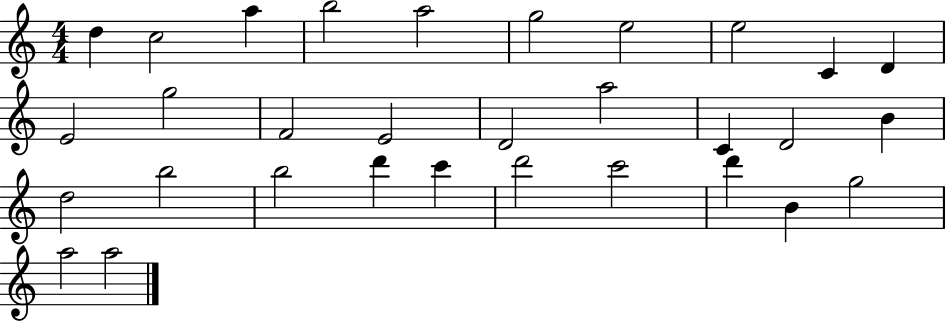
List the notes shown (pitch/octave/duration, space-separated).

D5/q C5/h A5/q B5/h A5/h G5/h E5/h E5/h C4/q D4/q E4/h G5/h F4/h E4/h D4/h A5/h C4/q D4/h B4/q D5/h B5/h B5/h D6/q C6/q D6/h C6/h D6/q B4/q G5/h A5/h A5/h